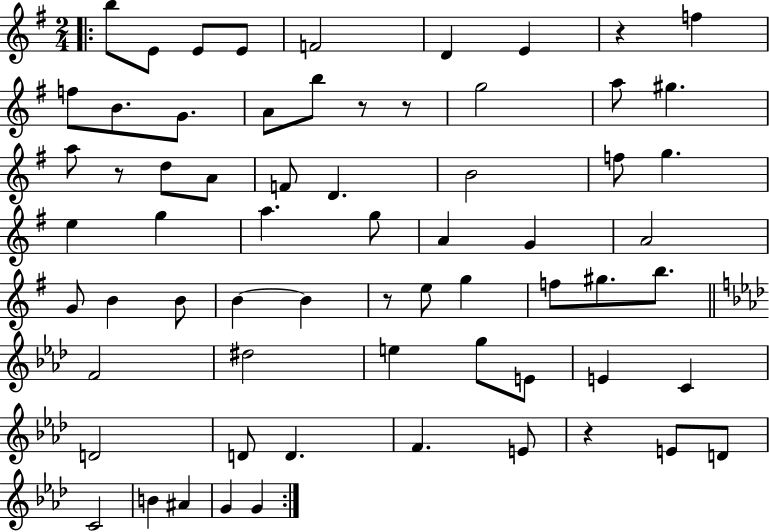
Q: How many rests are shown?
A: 6